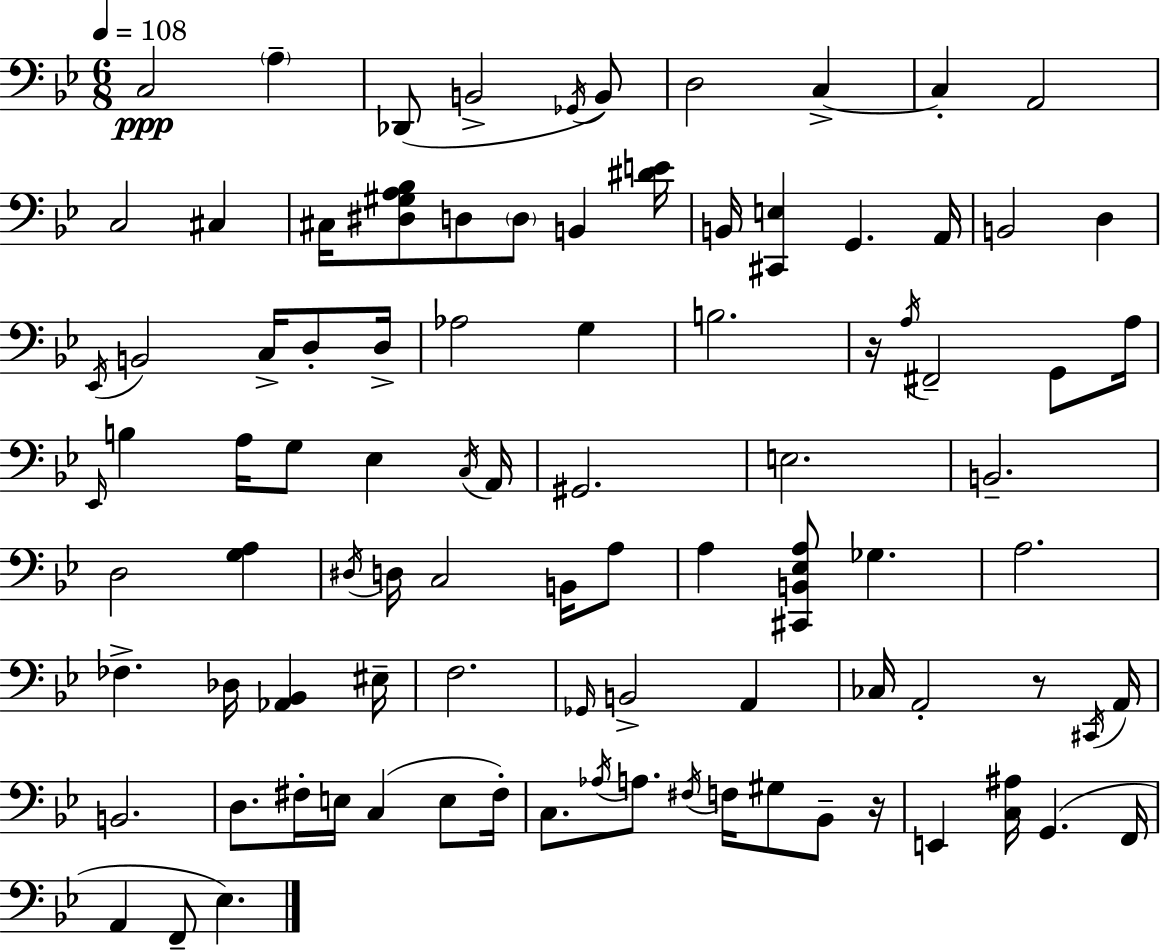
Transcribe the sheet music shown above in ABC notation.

X:1
T:
M:6/8
L:1/8
Q:1/4=108
K:Bb clef=bass
!ppp!C,4 !tenuto!A,2 | (_D,, !accent!=B,,4 {/_G,,/2} =B,,) | D,4 !accent!C,2- | .C,2 A,,4 |
C,4 ^C,2 | ^C,/2 [^D,^G,A,B,] =D, =D, =B,,2 [^D=E]/2 | =B,,/2 [^C,,=E,]2 G,,3 A,,/2 | =B,,4 D,2 |
{/E,,/2} =B,,4 !accent!C,/2 .D, !accent!D,/2 | _A,4 G,2 | =B,6 | z/2 {/A,/2} !tenuto!^F,,4 G,, A,/2 |
{E,,/2} =B,2 A,/2 G, E,2 {/C,/2} A,,/2 | ^G,,6 | =E,6 | !tenuto!=B,,6 |
D,4 [G,A,]2 | {/^D,/2} =D,/2 C,4 =B,,/2 A, | A,2 [^C,,=B,,E,A,] _G,3 | A,6 |
!accent!_F,3 _D,/2 [_A,,B,,]2 !tenuto!^E,/2 | F,6 | {_G,,/2} !accent!=B,,4 A,,2 | _C,/2 .A,,4 z {/^C,,/2} A,,/2 |
=B,,6 | D,3/2 .^F,/2 =E,/2 (C,2 =E, .^F,/2) | C,3/2 {/_A,/2} =A,3/2 {/^F,/2} =F,/2 ^G, !tenuto!B,, z/2 | =E,,2 [C,^A,]/2 (G,,3 F,,/2 |
A,,2 !tenuto!F,, E,3) |]